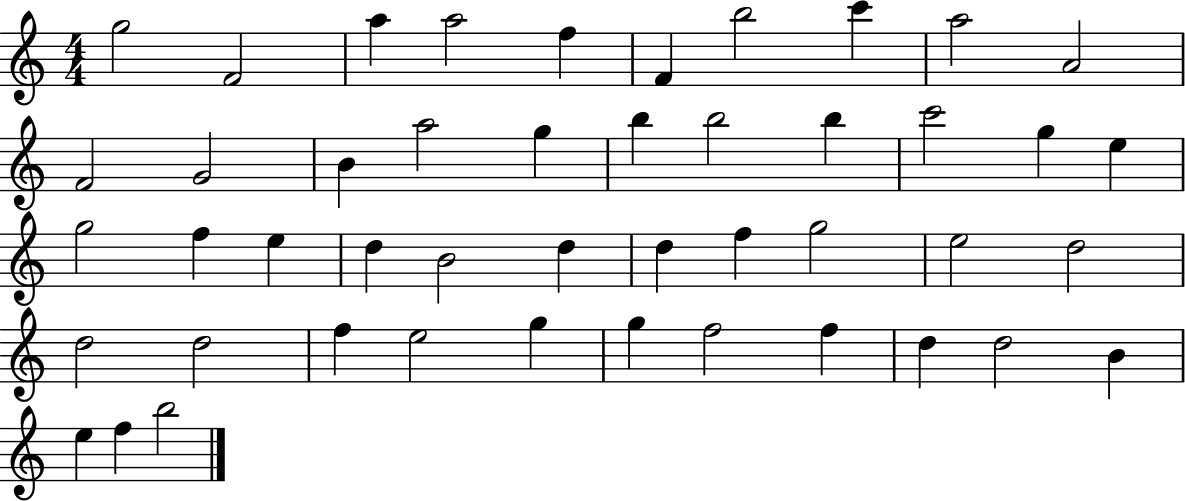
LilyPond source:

{
  \clef treble
  \numericTimeSignature
  \time 4/4
  \key c \major
  g''2 f'2 | a''4 a''2 f''4 | f'4 b''2 c'''4 | a''2 a'2 | \break f'2 g'2 | b'4 a''2 g''4 | b''4 b''2 b''4 | c'''2 g''4 e''4 | \break g''2 f''4 e''4 | d''4 b'2 d''4 | d''4 f''4 g''2 | e''2 d''2 | \break d''2 d''2 | f''4 e''2 g''4 | g''4 f''2 f''4 | d''4 d''2 b'4 | \break e''4 f''4 b''2 | \bar "|."
}